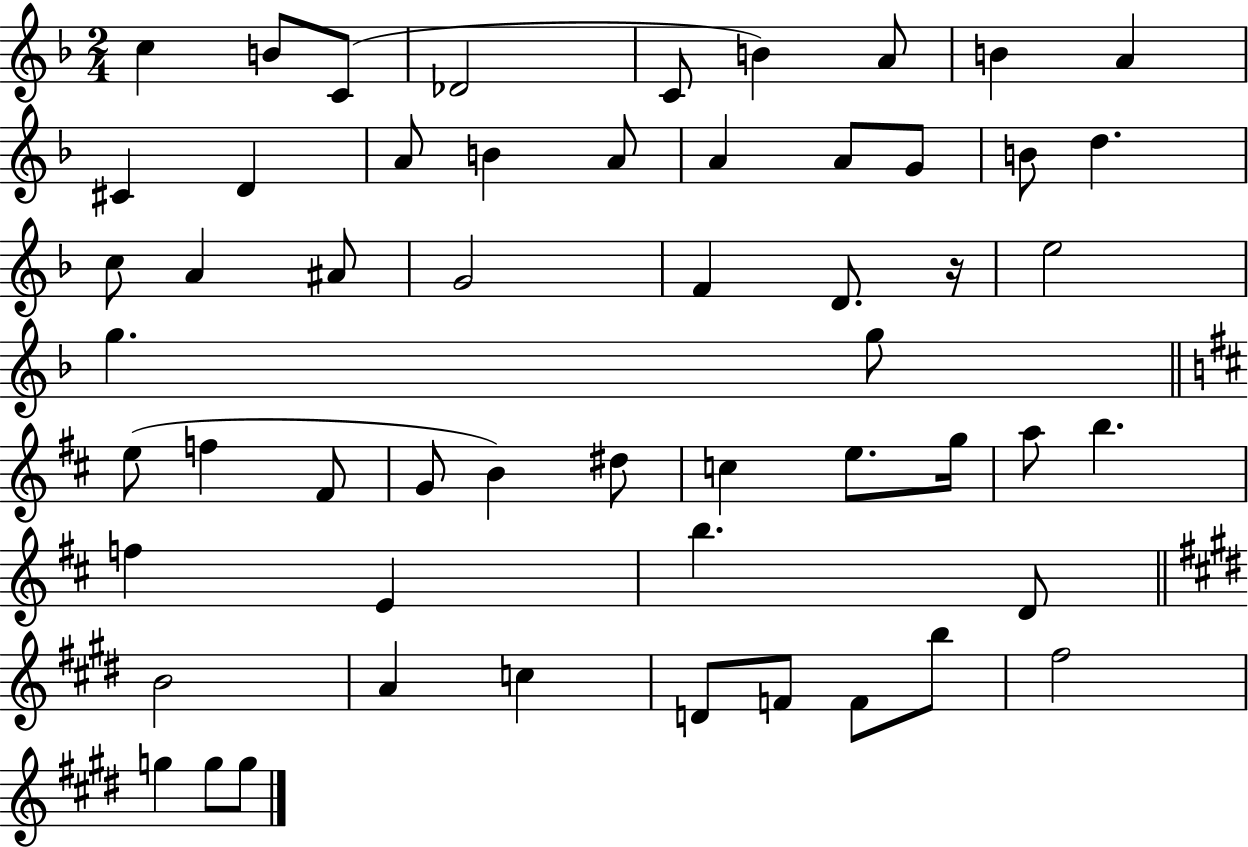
{
  \clef treble
  \numericTimeSignature
  \time 2/4
  \key f \major
  c''4 b'8 c'8( | des'2 | c'8 b'4) a'8 | b'4 a'4 | \break cis'4 d'4 | a'8 b'4 a'8 | a'4 a'8 g'8 | b'8 d''4. | \break c''8 a'4 ais'8 | g'2 | f'4 d'8. r16 | e''2 | \break g''4. g''8 | \bar "||" \break \key d \major e''8( f''4 fis'8 | g'8 b'4) dis''8 | c''4 e''8. g''16 | a''8 b''4. | \break f''4 e'4 | b''4. d'8 | \bar "||" \break \key e \major b'2 | a'4 c''4 | d'8 f'8 f'8 b''8 | fis''2 | \break g''4 g''8 g''8 | \bar "|."
}